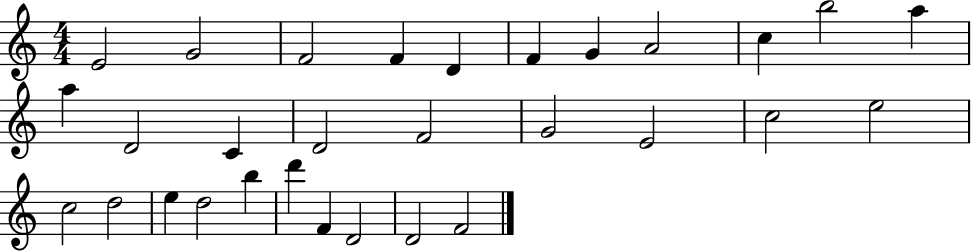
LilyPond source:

{
  \clef treble
  \numericTimeSignature
  \time 4/4
  \key c \major
  e'2 g'2 | f'2 f'4 d'4 | f'4 g'4 a'2 | c''4 b''2 a''4 | \break a''4 d'2 c'4 | d'2 f'2 | g'2 e'2 | c''2 e''2 | \break c''2 d''2 | e''4 d''2 b''4 | d'''4 f'4 d'2 | d'2 f'2 | \break \bar "|."
}